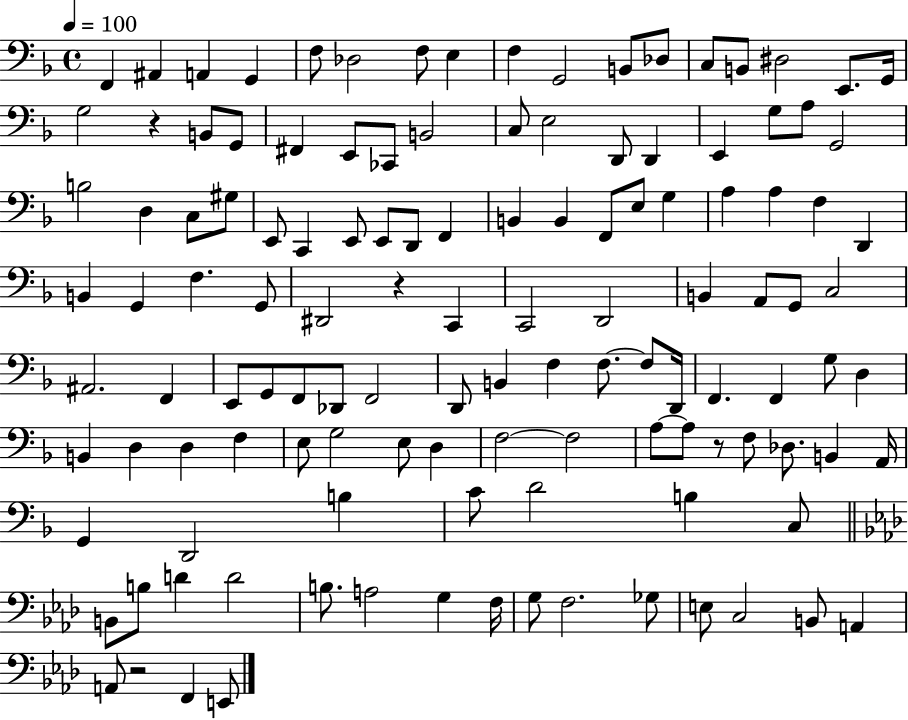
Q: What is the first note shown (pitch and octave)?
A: F2